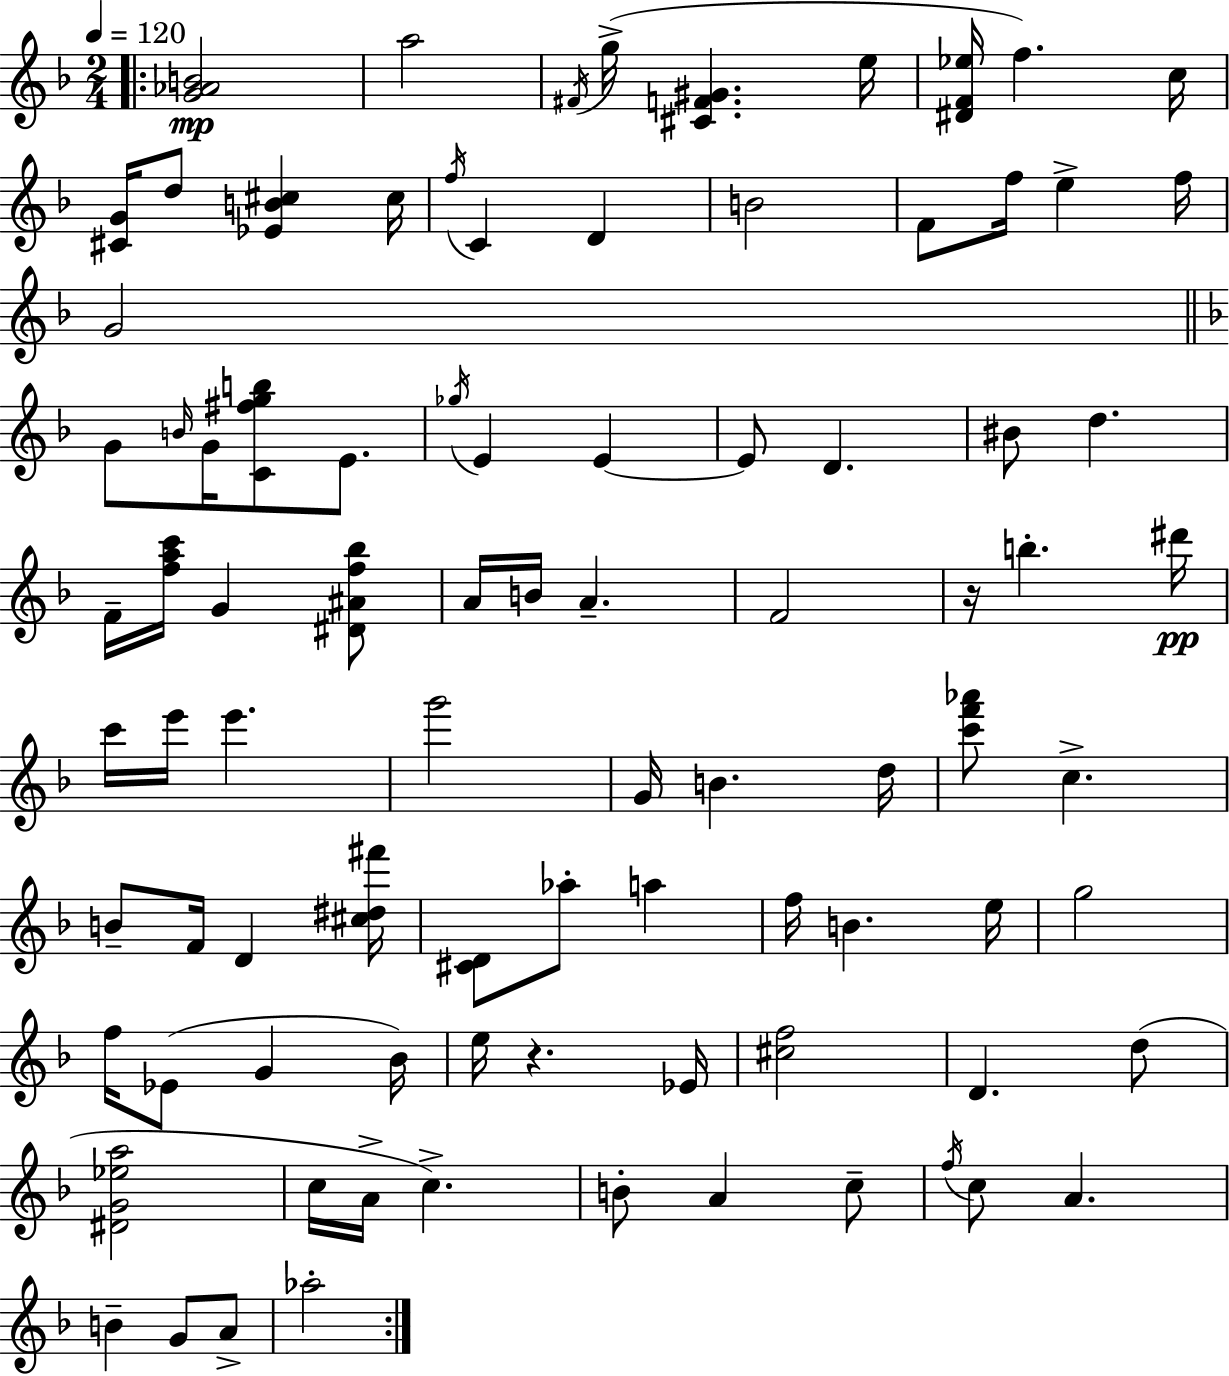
[G4,Ab4,B4]/h A5/h {F#4/s} G5/s [C#4,F4,G#4]/q. E5/s [D#4,F4,Eb5]/s F5/q. C5/s [C#4,G4]/s D5/e [Eb4,B4,C#5]/q C#5/s {F5/s} C4/q D4/q B4/h F4/e F5/s E5/q F5/s G4/h G4/e {B4/s} G4/s [C4,F#5,G5,B5]/e E4/e. {Gb5/s} E4/q E4/q E4/e D4/q. B#4/e D5/q. F4/s [F5,A5,C6]/s G4/q [D#4,A#4,F5,Bb5]/e A4/s B4/s A4/q. F4/h R/s B5/q. D#6/s C6/s E6/s E6/q. G6/h G4/s B4/q. D5/s [C6,F6,Ab6]/e C5/q. B4/e F4/s D4/q [C#5,D#5,F#6]/s [C#4,D4]/e Ab5/e A5/q F5/s B4/q. E5/s G5/h F5/s Eb4/e G4/q Bb4/s E5/s R/q. Eb4/s [C#5,F5]/h D4/q. D5/e [D#4,G4,Eb5,A5]/h C5/s A4/s C5/q. B4/e A4/q C5/e {F5/s} C5/e A4/q. B4/q G4/e A4/e Ab5/h